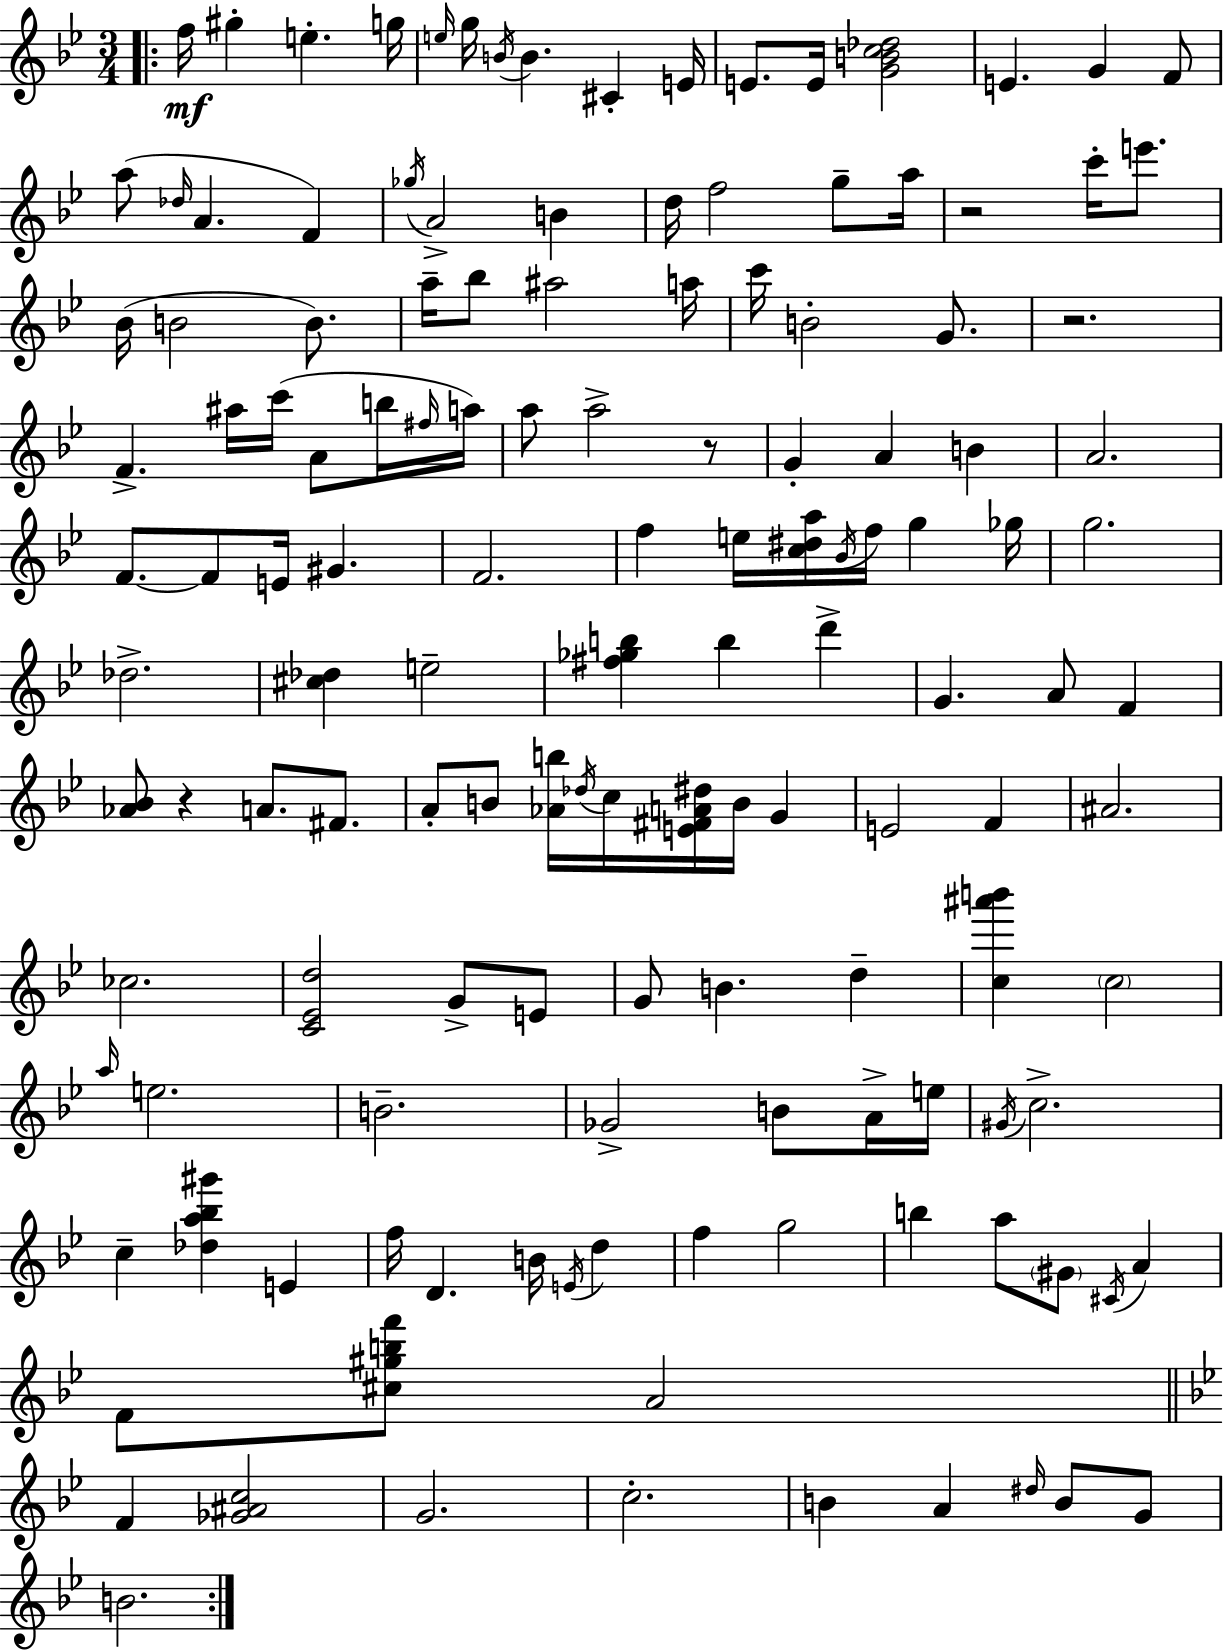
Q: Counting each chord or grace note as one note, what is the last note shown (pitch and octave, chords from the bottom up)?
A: B4